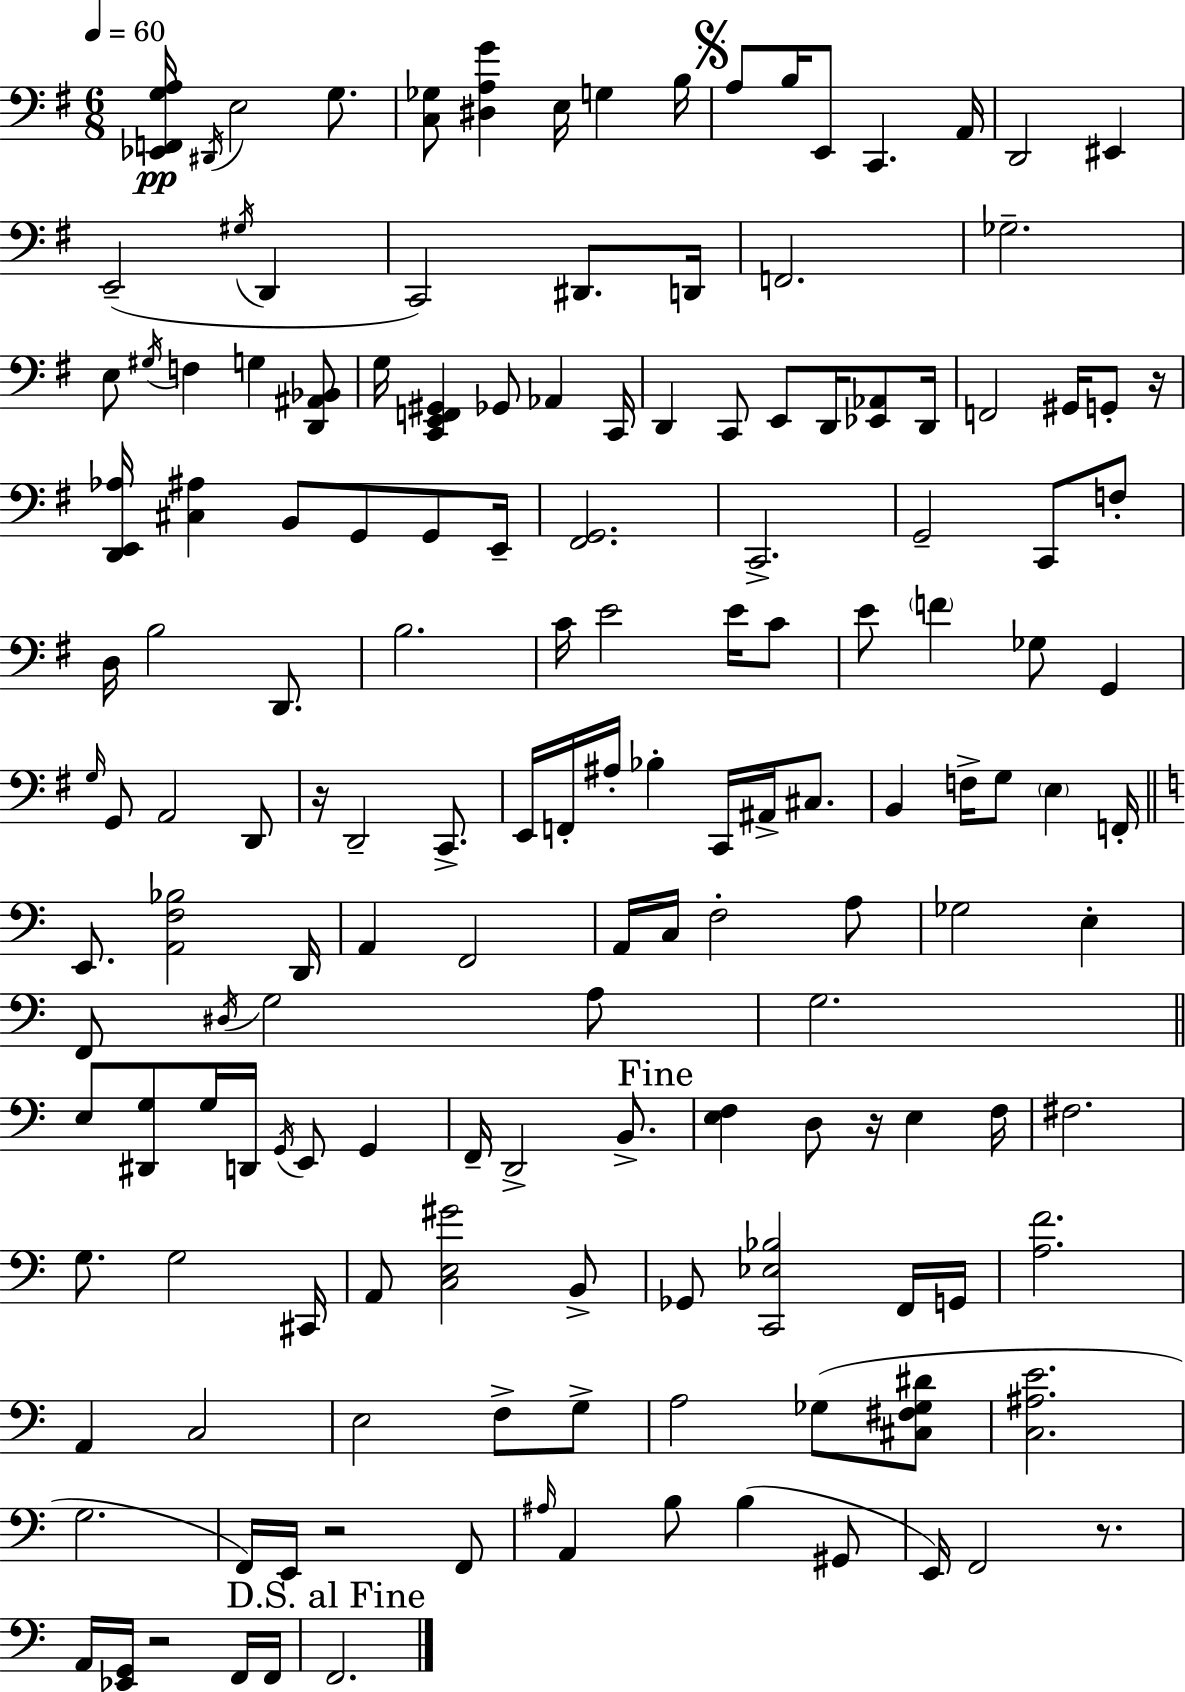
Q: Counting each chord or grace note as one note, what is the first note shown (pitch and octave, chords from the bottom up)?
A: [Eb2,F2,G3,A3]